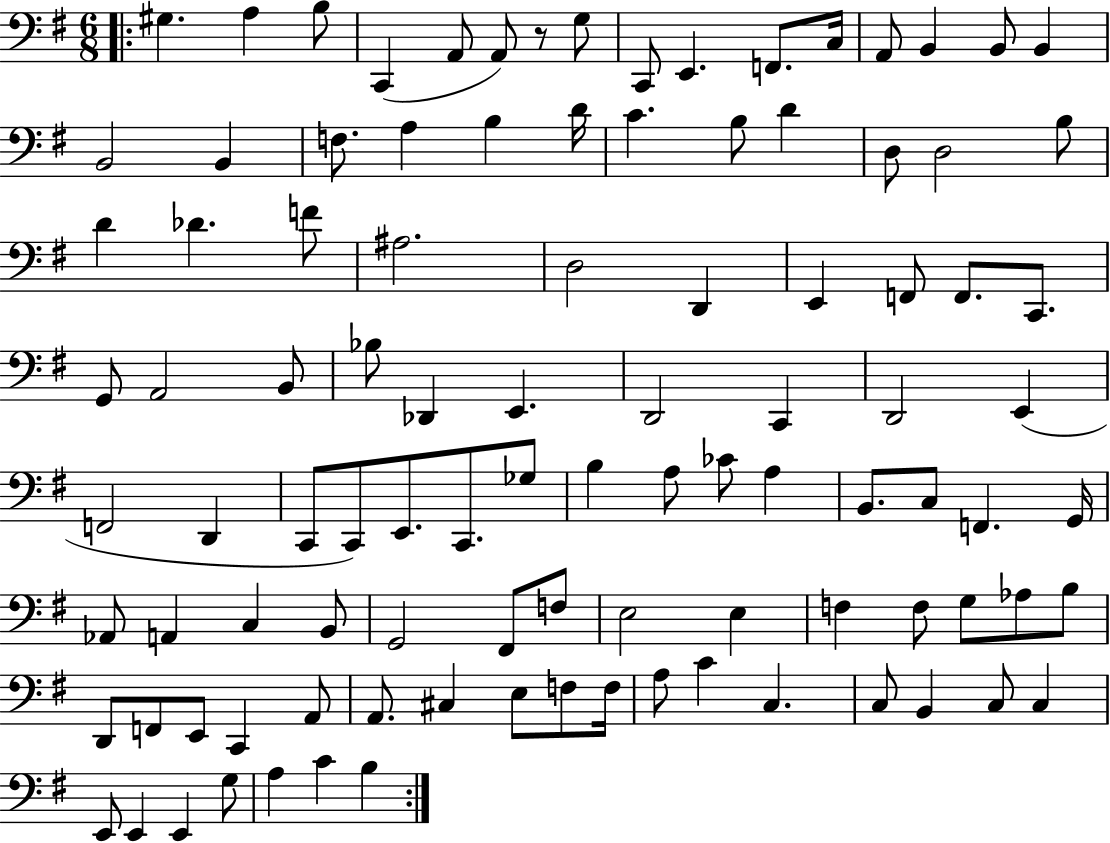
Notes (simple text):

G#3/q. A3/q B3/e C2/q A2/e A2/e R/e G3/e C2/e E2/q. F2/e. C3/s A2/e B2/q B2/e B2/q B2/h B2/q F3/e. A3/q B3/q D4/s C4/q. B3/e D4/q D3/e D3/h B3/e D4/q Db4/q. F4/e A#3/h. D3/h D2/q E2/q F2/e F2/e. C2/e. G2/e A2/h B2/e Bb3/e Db2/q E2/q. D2/h C2/q D2/h E2/q F2/h D2/q C2/e C2/e E2/e. C2/e. Gb3/e B3/q A3/e Cb4/e A3/q B2/e. C3/e F2/q. G2/s Ab2/e A2/q C3/q B2/e G2/h F#2/e F3/e E3/h E3/q F3/q F3/e G3/e Ab3/e B3/e D2/e F2/e E2/e C2/q A2/e A2/e. C#3/q E3/e F3/e F3/s A3/e C4/q C3/q. C3/e B2/q C3/e C3/q E2/e E2/q E2/q G3/e A3/q C4/q B3/q